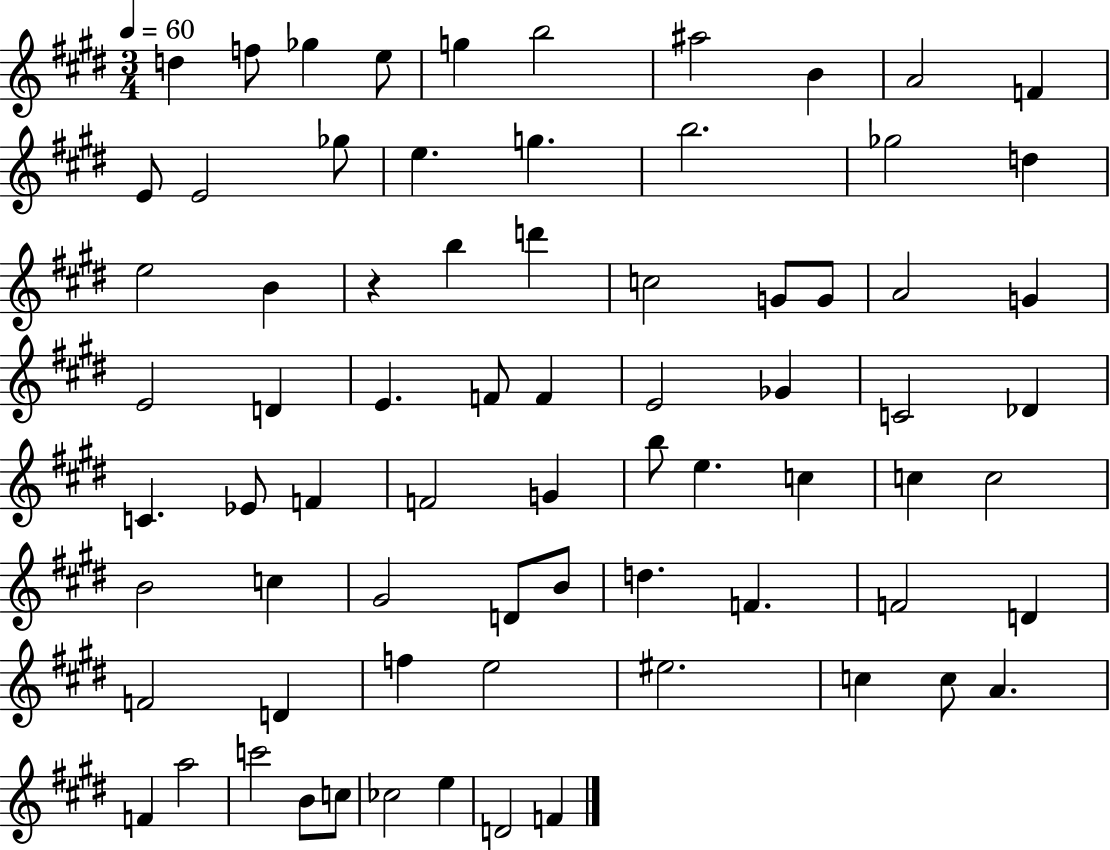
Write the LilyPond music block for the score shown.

{
  \clef treble
  \numericTimeSignature
  \time 3/4
  \key e \major
  \tempo 4 = 60
  d''4 f''8 ges''4 e''8 | g''4 b''2 | ais''2 b'4 | a'2 f'4 | \break e'8 e'2 ges''8 | e''4. g''4. | b''2. | ges''2 d''4 | \break e''2 b'4 | r4 b''4 d'''4 | c''2 g'8 g'8 | a'2 g'4 | \break e'2 d'4 | e'4. f'8 f'4 | e'2 ges'4 | c'2 des'4 | \break c'4. ees'8 f'4 | f'2 g'4 | b''8 e''4. c''4 | c''4 c''2 | \break b'2 c''4 | gis'2 d'8 b'8 | d''4. f'4. | f'2 d'4 | \break f'2 d'4 | f''4 e''2 | eis''2. | c''4 c''8 a'4. | \break f'4 a''2 | c'''2 b'8 c''8 | ces''2 e''4 | d'2 f'4 | \break \bar "|."
}